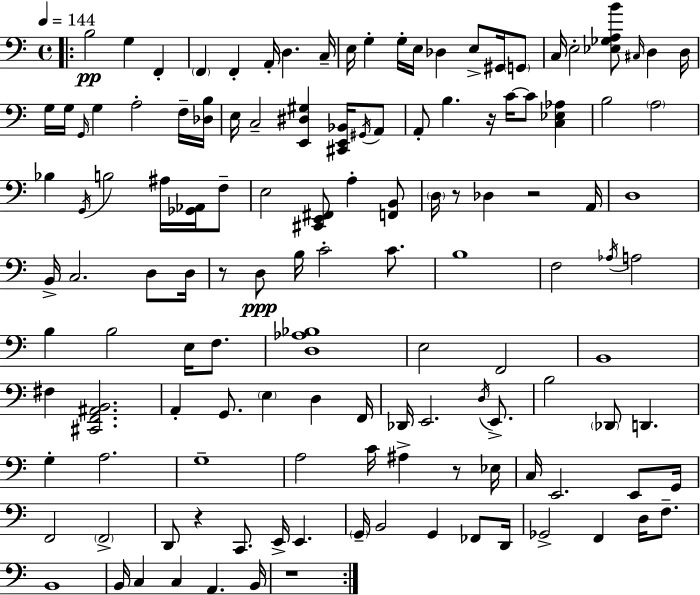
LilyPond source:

{
  \clef bass
  \time 4/4
  \defaultTimeSignature
  \key a \minor
  \tempo 4 = 144
  \repeat volta 2 { \bar ".|:" b2\pp g4 f,4-. | \parenthesize f,4 f,4-. a,16-. d4. c16-- | e16 g4-. g16-. e16 des4 e8-> gis,16 \parenthesize g,8 | c16 e2-. <ees ges a b'>8 \grace { cis16 } d4 d16 | \break g16 g16 \grace { g,16 } g4 a2-. f16-- <des b>16 | e16 c2-- <e, dis gis>4 <cis, e, bes,>16 \acciaccatura { gis,16 } a,8 | a,8-. b4. r16 c'16~ c'8 <c ees aes>4 | b2 \parenthesize a2 | \break bes4 \acciaccatura { g,16 } b2 ais16 <ges, aes,>16 f8-- | e2 <cis, e, fis,>8 a4-. <f, b,>8 | \parenthesize d16 r8 des4 r2 a,16 | d1 | \break b,16-> c2. d8 d16 | r8 d8\ppp b16 c'2-. c'8. | b1 | f2 \acciaccatura { aes16 } a2 | \break b4 b2 e16 f8. | <d aes bes>1 | e2 f,2 | b,1 | \break fis4 <cis, f, ais, b,>2. | a,4-. g,8. \parenthesize e4 d4 f,16 | des,16 e,2. \acciaccatura { d16 } e,8.-> | b2 \parenthesize des,8 d,4. | \break g4-. a2. | g1-- | a2 c'16 ais4-> r8 ees16 | c16 e,2. e,8 g,16 | \break f,2 \parenthesize f,2-> | d,8 r4 c,8. e,16-> e,4. | \parenthesize g,16-- b,2 g,4 fes,8 d,16 | ges,2-> f,4 d16 f8.-- | \break b,1 | b,16 c4 c4 a,4. b,16 | r1 | }
}